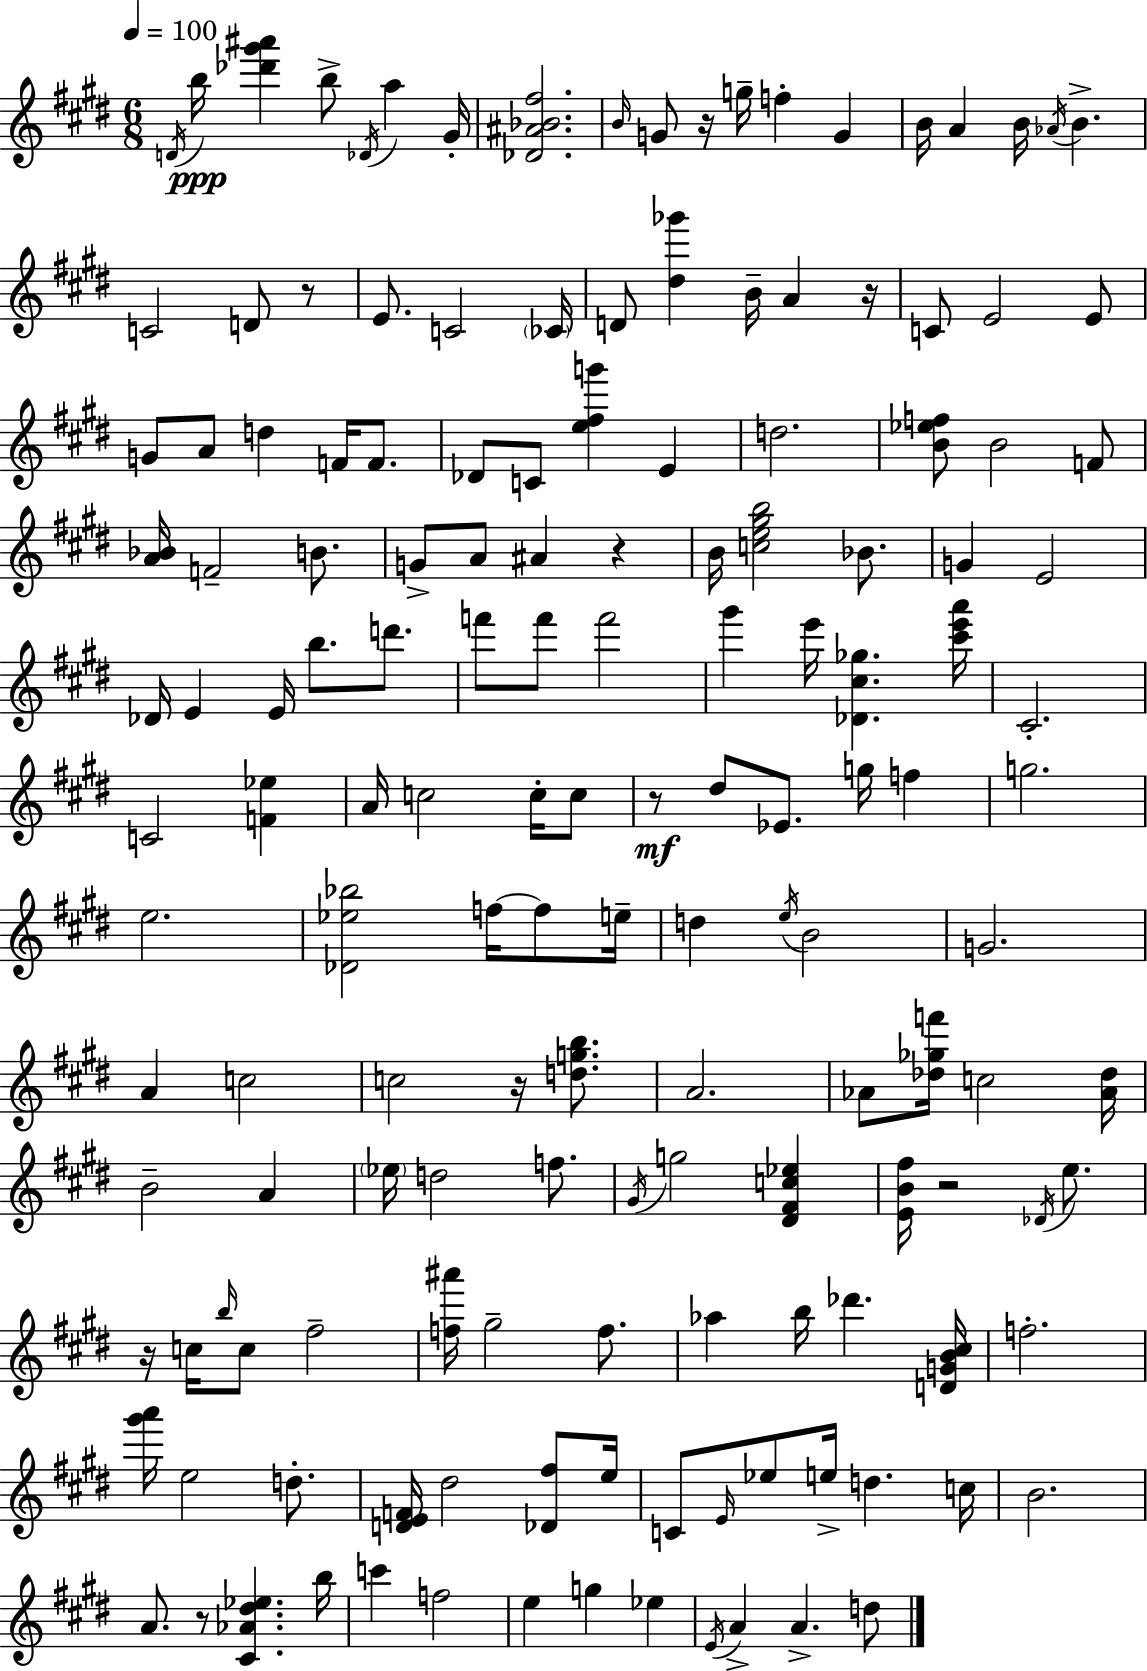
{D4/s} B5/s [Db6,G#6,A#6]/q B5/e {Db4/s} A5/q G#4/s [Db4,A#4,Bb4,F#5]/h. {B4/s} G4/e R/s G5/s F5/q G4/q B4/s A4/q B4/s {Ab4/s} B4/q. C4/h D4/e R/e E4/e. C4/h Cb4/s D4/e [D#5,Gb6]/q B4/s A4/q R/s C4/e E4/h E4/e G4/e A4/e D5/q F4/s F4/e. Db4/e C4/e [E5,F#5,G6]/q E4/q D5/h. [B4,Eb5,F5]/e B4/h F4/e [A4,Bb4]/s F4/h B4/e. G4/e A4/e A#4/q R/q B4/s [C5,E5,G#5,B5]/h Bb4/e. G4/q E4/h Db4/s E4/q E4/s B5/e. D6/e. F6/e F6/e F6/h G#6/q E6/s [Db4,C#5,Gb5]/q. [C#6,E6,A6]/s C#4/h. C4/h [F4,Eb5]/q A4/s C5/h C5/s C5/e R/e D#5/e Eb4/e. G5/s F5/q G5/h. E5/h. [Db4,Eb5,Bb5]/h F5/s F5/e E5/s D5/q {E5/s} B4/h G4/h. A4/q C5/h C5/h R/s [D5,G5,B5]/e. A4/h. Ab4/e [Db5,Gb5,F6]/s C5/h [Ab4,Db5]/s B4/h A4/q Eb5/s D5/h F5/e. {G#4/s} G5/h [D#4,F#4,C5,Eb5]/q [E4,B4,F#5]/s R/h {Db4/s} E5/e. R/s C5/s {B5/s} C5/e F#5/h [F5,A#6]/s G#5/h F5/e. Ab5/q B5/s Db6/q. [D4,G4,B4,C#5]/s F5/h. [G#6,A6]/s E5/h D5/e. [D4,E4,F4]/s D#5/h [Db4,F#5]/e E5/s C4/e {E4/s} Eb5/e E5/s D5/q. C5/s B4/h. A4/e. R/e [C#4,Ab4,D#5,Eb5]/q. B5/s C6/q F5/h E5/q G5/q Eb5/q {E4/s} A4/q A4/q. D5/e